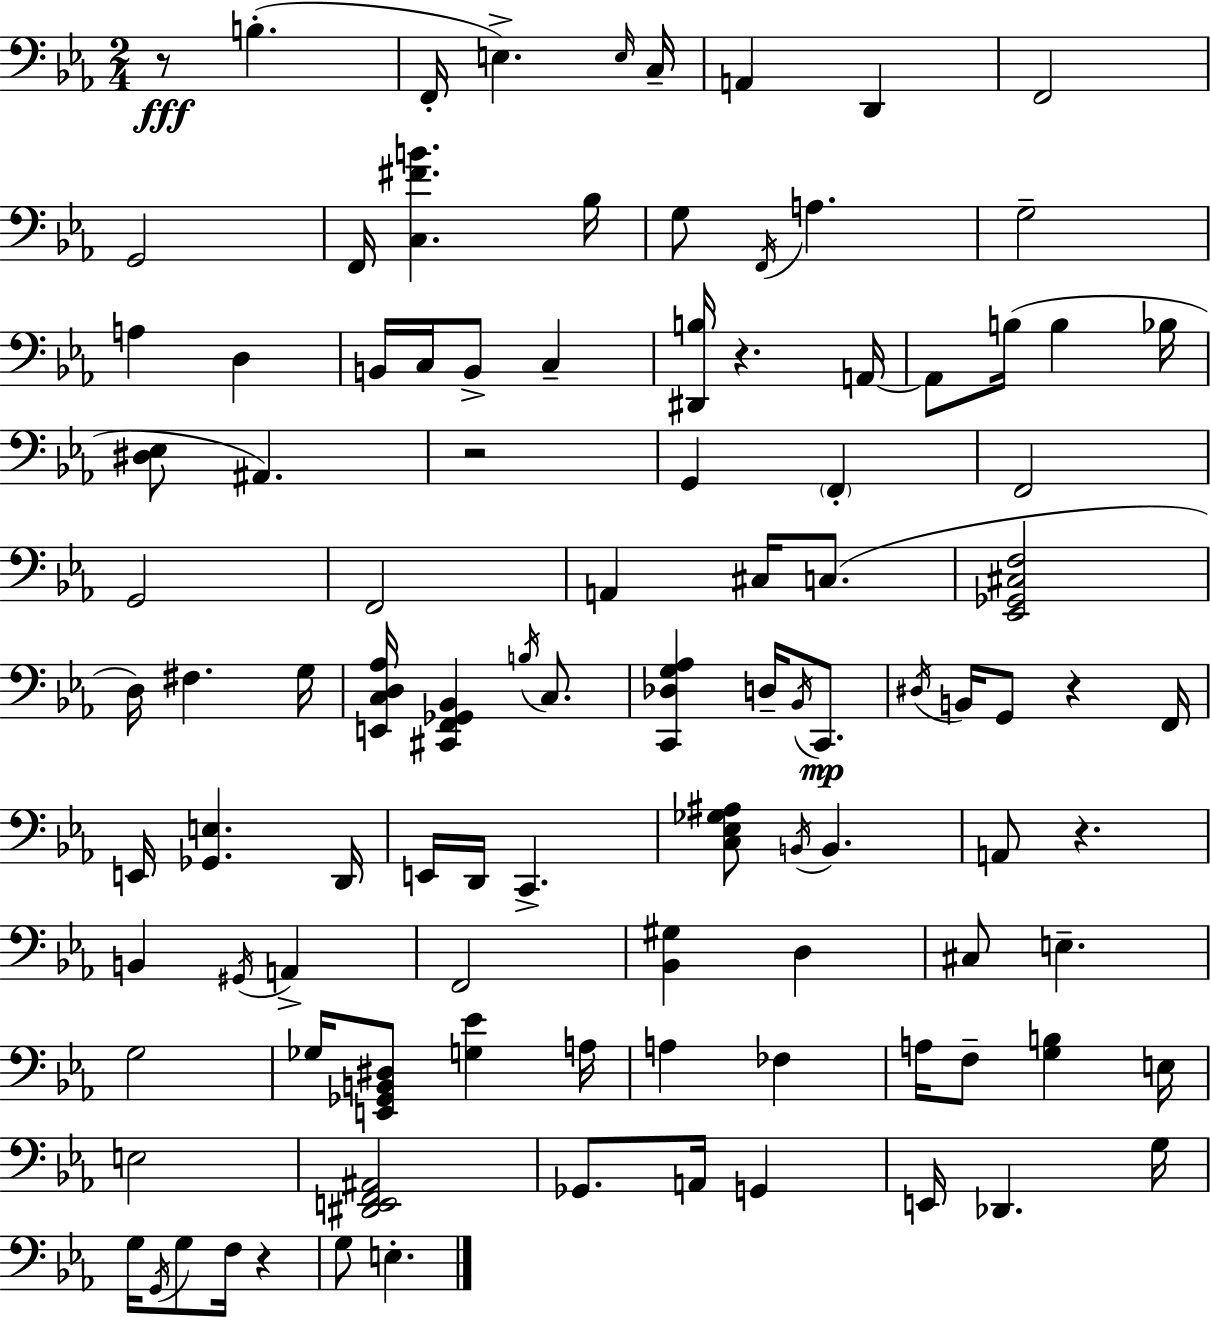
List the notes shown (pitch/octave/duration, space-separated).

R/e B3/q. F2/s E3/q. {E3/s} C3/s A2/q D2/q F2/h G2/h F2/s [C3,F#4,B4]/q. Bb3/s G3/e {F2/s} A3/q. G3/h A3/q D3/q B2/s C3/s B2/e C3/q [D#2,B3]/s R/q. A2/s A2/e B3/s B3/q Bb3/s [D#3,Eb3]/e A#2/q. R/h G2/q F2/q F2/h G2/h F2/h A2/q C#3/s C3/e. [Eb2,Gb2,C#3,F3]/h D3/s F#3/q. G3/s [E2,C3,D3,Ab3]/s [C#2,F2,Gb2,Bb2]/q {B3/s} C3/e. [C2,Db3,G3,Ab3]/q D3/s {Bb2/s} C2/e. {D#3/s} B2/s G2/e R/q F2/s E2/s [Gb2,E3]/q. D2/s E2/s D2/s C2/q. [C3,Eb3,Gb3,A#3]/e {B2/s} B2/q. A2/e R/q. B2/q {G#2/s} A2/q F2/h [Bb2,G#3]/q D3/q C#3/e E3/q. G3/h Gb3/s [E2,Gb2,B2,D#3]/e [G3,Eb4]/q A3/s A3/q Fb3/q A3/s F3/e [G3,B3]/q E3/s E3/h [D#2,E2,F2,A#2]/h Gb2/e. A2/s G2/q E2/s Db2/q. G3/s G3/s {G2/s} G3/e F3/s R/q G3/e E3/q.